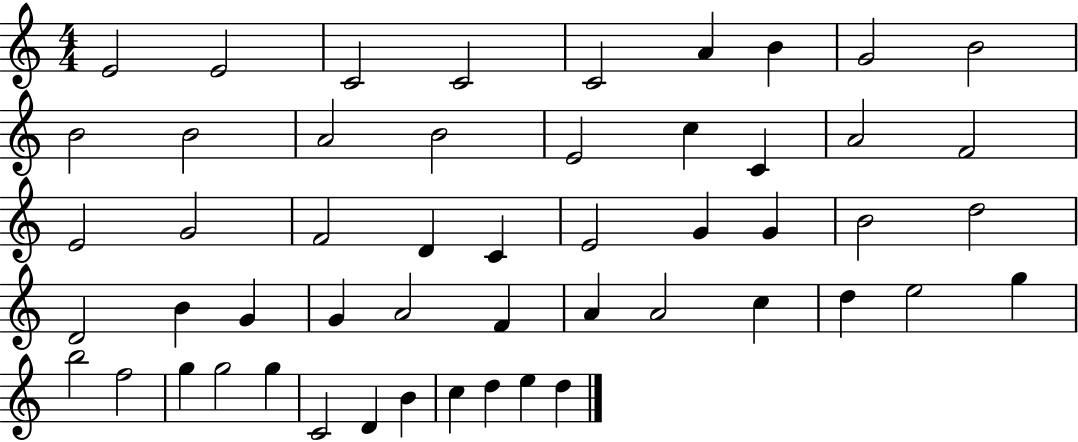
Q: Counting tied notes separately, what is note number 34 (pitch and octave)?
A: F4